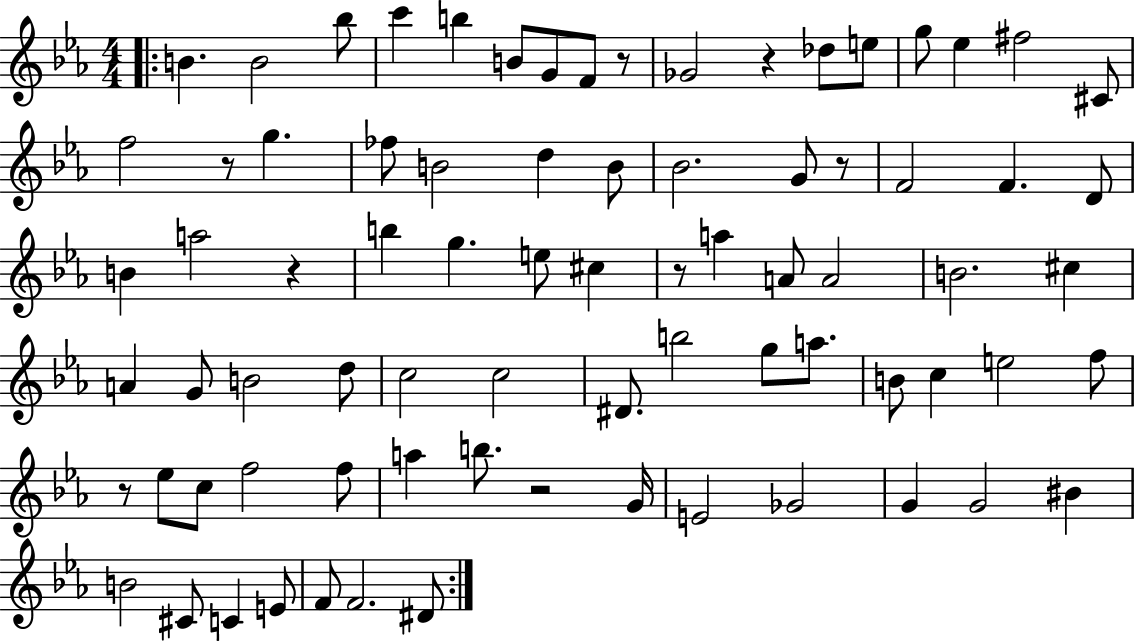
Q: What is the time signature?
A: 4/4